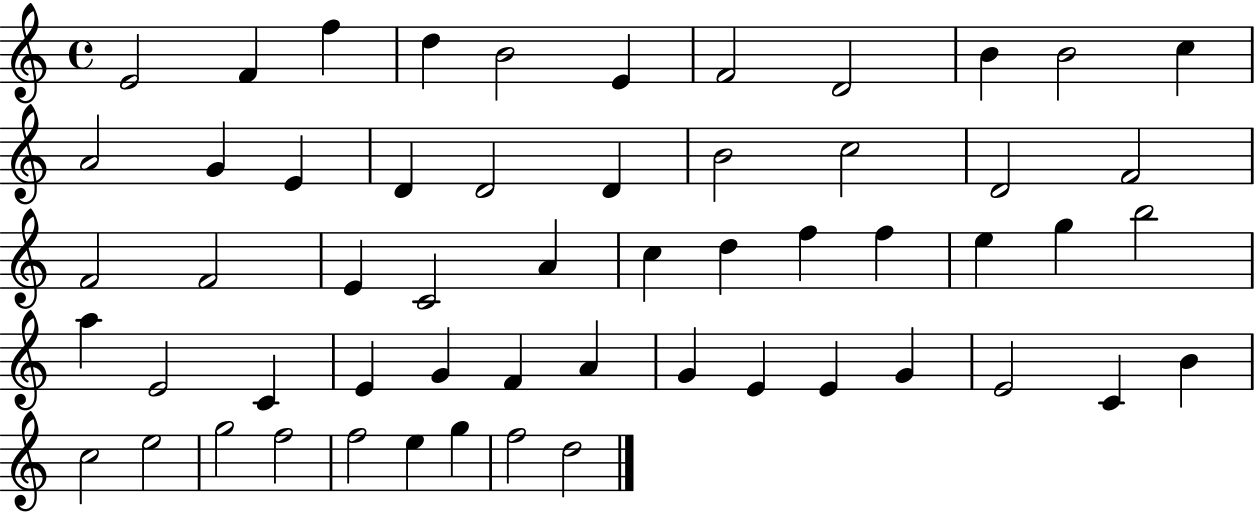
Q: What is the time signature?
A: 4/4